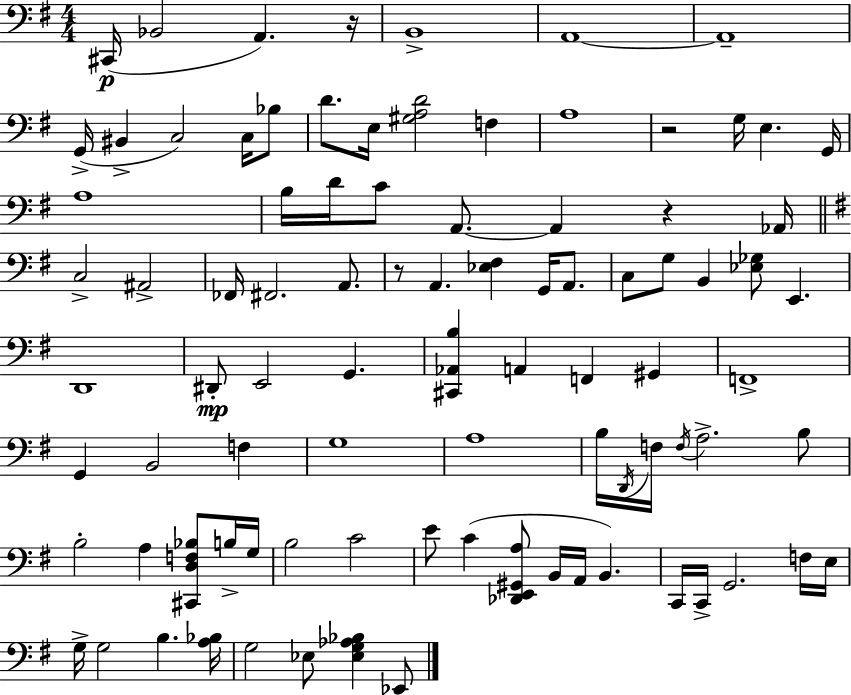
{
  \clef bass
  \numericTimeSignature
  \time 4/4
  \key e \minor
  cis,16(\p bes,2 a,4.) r16 | b,1-> | a,1~ | a,1-- | \break g,16->( bis,4-> c2) c16 bes8 | d'8. e16 <gis a d'>2 f4 | a1 | r2 g16 e4. g,16 | \break a1 | b16 d'16 c'8 a,8.~ a,4 r4 aes,16 | \bar "||" \break \key g \major c2-> ais,2-> | fes,16 fis,2. a,8. | r8 a,4. <ees fis>4 g,16 a,8. | c8 g8 b,4 <ees ges>8 e,4. | \break d,1 | dis,8-.\mp e,2 g,4. | <cis, aes, b>4 a,4 f,4 gis,4 | f,1-> | \break g,4 b,2 f4 | g1 | a1 | b16 \acciaccatura { d,16 } f16 \acciaccatura { f16 } a2.-> b8 | \break b2-. a4 <cis, d f bes>8 b16-> g16 | b2 c'2 | e'8 c'4( <des, e, gis, a>8 b,16 a,16 b,4.) | c,16 c,16-> g,2. f16 e16 | \break g16-> g2 b4. <a bes>16 | g2 ees8 <ees g aes bes>4 ees,8 | \bar "|."
}